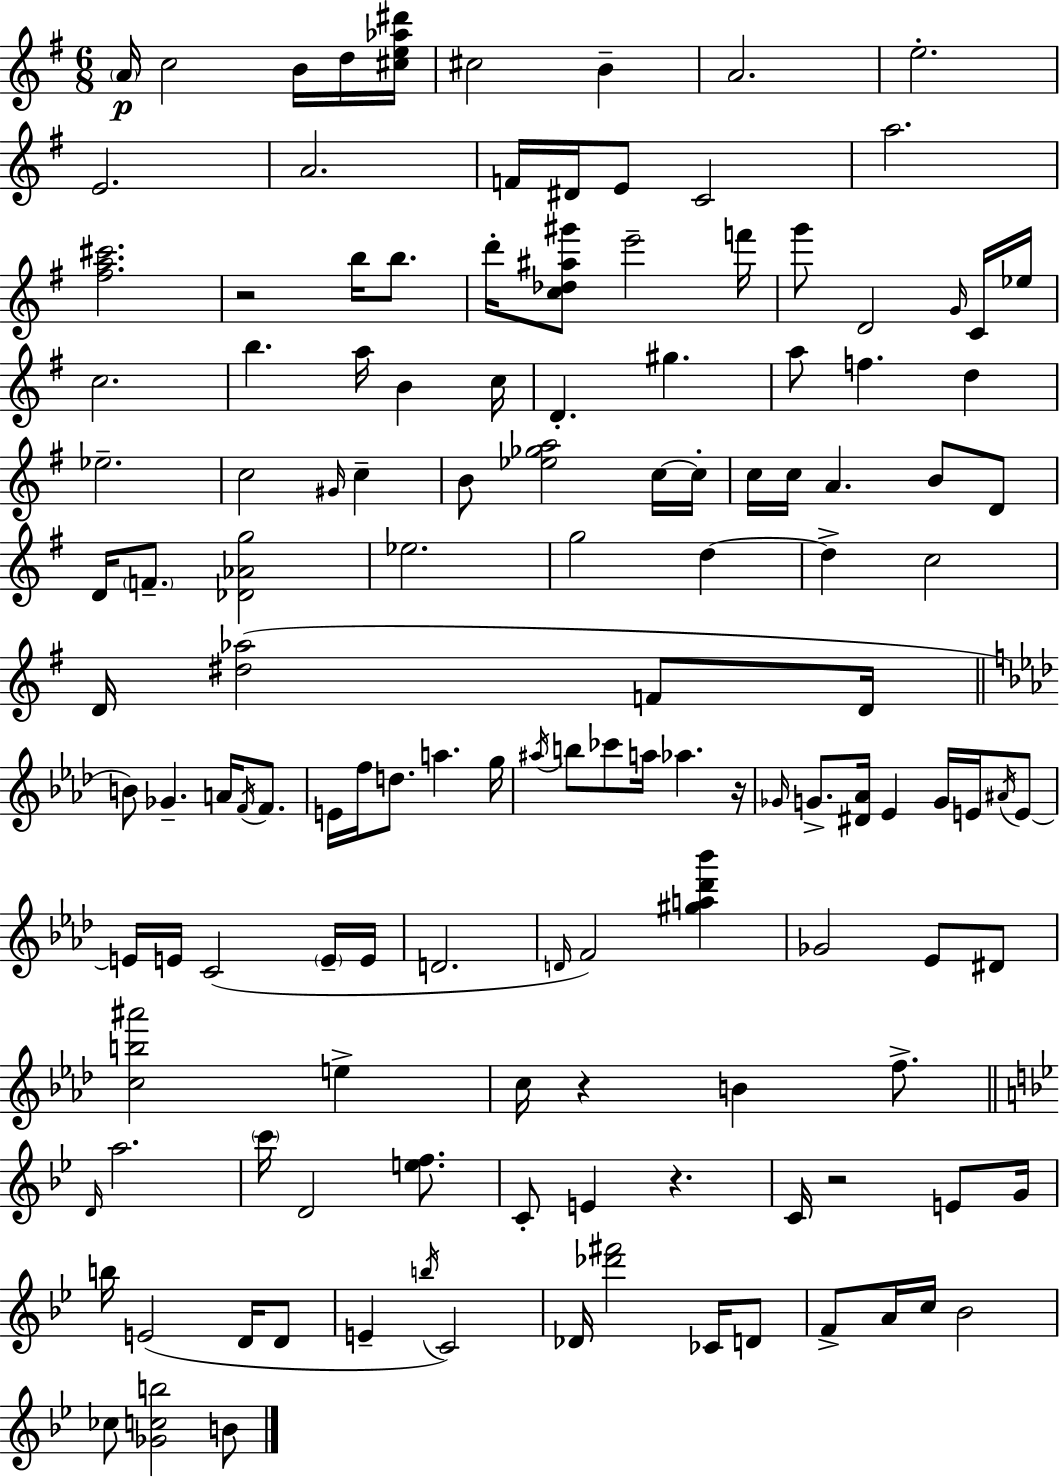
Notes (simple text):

A4/s C5/h B4/s D5/s [C#5,E5,Ab5,D#6]/s C#5/h B4/q A4/h. E5/h. E4/h. A4/h. F4/s D#4/s E4/e C4/h A5/h. [F#5,A5,C#6]/h. R/h B5/s B5/e. D6/s [C5,Db5,A#5,G#6]/e E6/h F6/s G6/e D4/h {G4/s} C4/s Eb5/s C5/h. B5/q. A5/s B4/q C5/s D4/q. G#5/q. A5/e F5/q. D5/q Eb5/h. C5/h {G#4/s} C5/q B4/e [Eb5,Gb5,A5]/h C5/s C5/s C5/s C5/s A4/q. B4/e D4/e D4/s F4/e. [Db4,Ab4,G5]/h Eb5/h. G5/h D5/q D5/q C5/h D4/s [D#5,Ab5]/h F4/e D4/s B4/e Gb4/q. A4/s {F4/s} F4/e. E4/s F5/s D5/e. A5/q. G5/s {A#5/s} B5/e Cb6/e A5/s Ab5/q. R/s {Gb4/s} G4/e. [D#4,Ab4]/s Eb4/q G4/s E4/s {A#4/s} E4/e E4/s E4/s C4/h E4/s E4/s D4/h. {D4/s} F4/h [G#5,A5,Db6,Bb6]/q Gb4/h Eb4/e D#4/e [C5,B5,A#6]/h E5/q C5/s R/q B4/q F5/e. {D4/s} A5/h. C6/s D4/h [E5,F5]/e. C4/e E4/q R/q. C4/s R/h E4/e G4/s B5/s E4/h D4/s D4/e E4/q {B5/s} C4/h Db4/s [Db6,F#6]/h Cb4/s D4/e F4/e A4/s C5/s Bb4/h Cb5/e [Gb4,C5,B5]/h B4/e